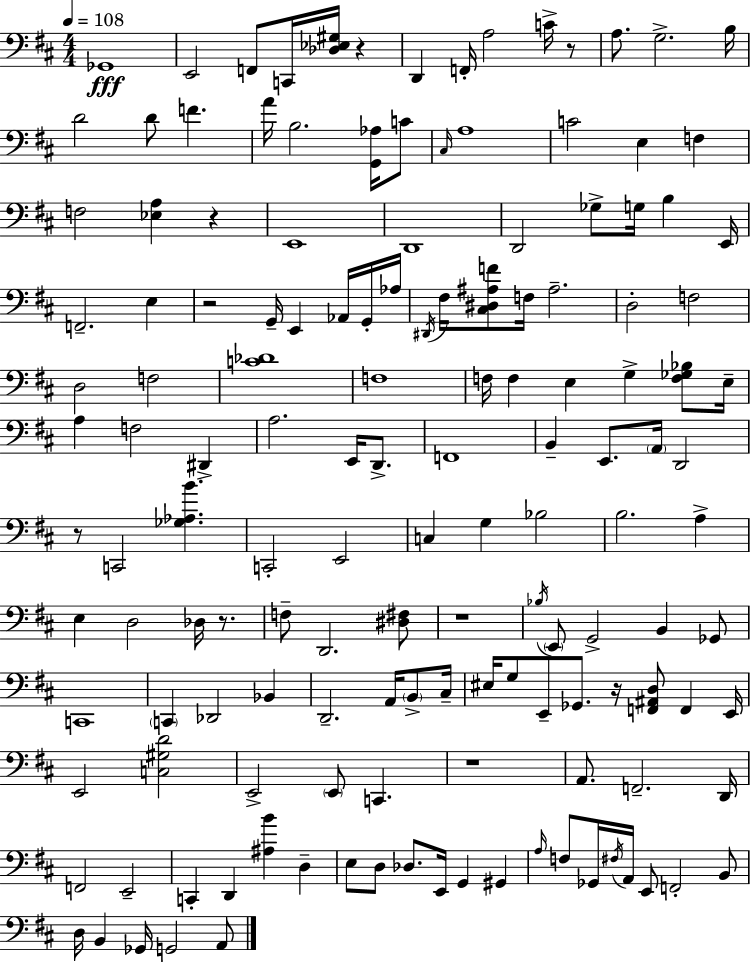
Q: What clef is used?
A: bass